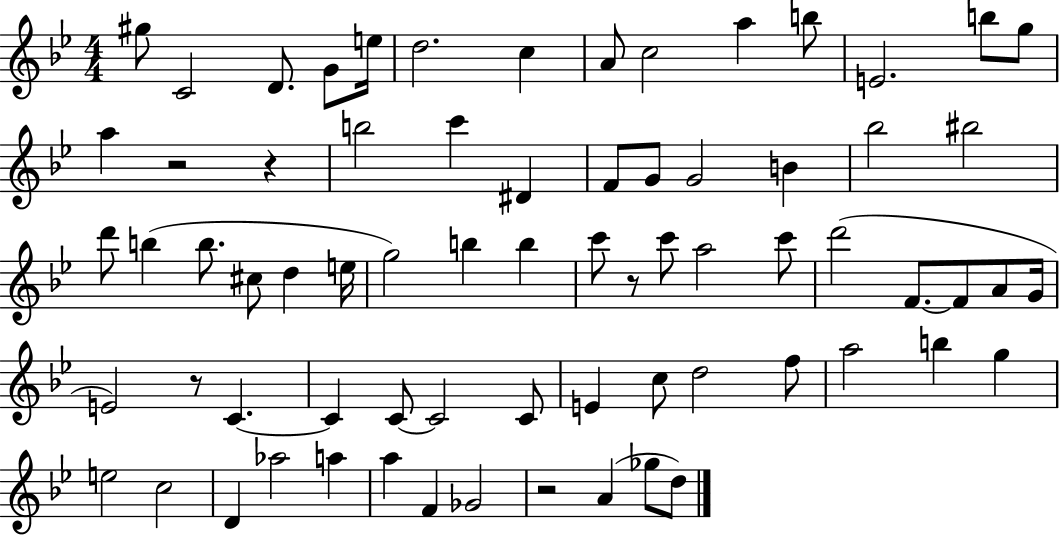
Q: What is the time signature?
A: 4/4